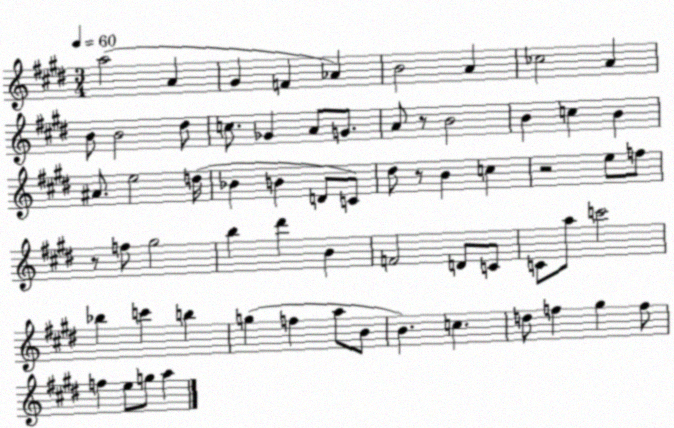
X:1
T:
M:3/4
L:1/8
Q:1/4=60
K:E
(a4 A2 | G2 =F2 _A2) | B4 A2 | _c4 A2 |
B B4 d | =c3/2 _G2 A =G3/2 | A z B4 | B2 =c2 B2 |
^A3/2 e4 (=d/2 | _B2 =B2 =D =C) | d z B2 =c2 | z4 e =f |
z =f g4 | b2 d'2 B2 | =F4 =D =C | =C a =c'4 |
_b2 =c'2 =b2 | (=g2 =f2 a B | B3) =c3 | =d =f2 g2 =f |
=f2 e =g a2 |]